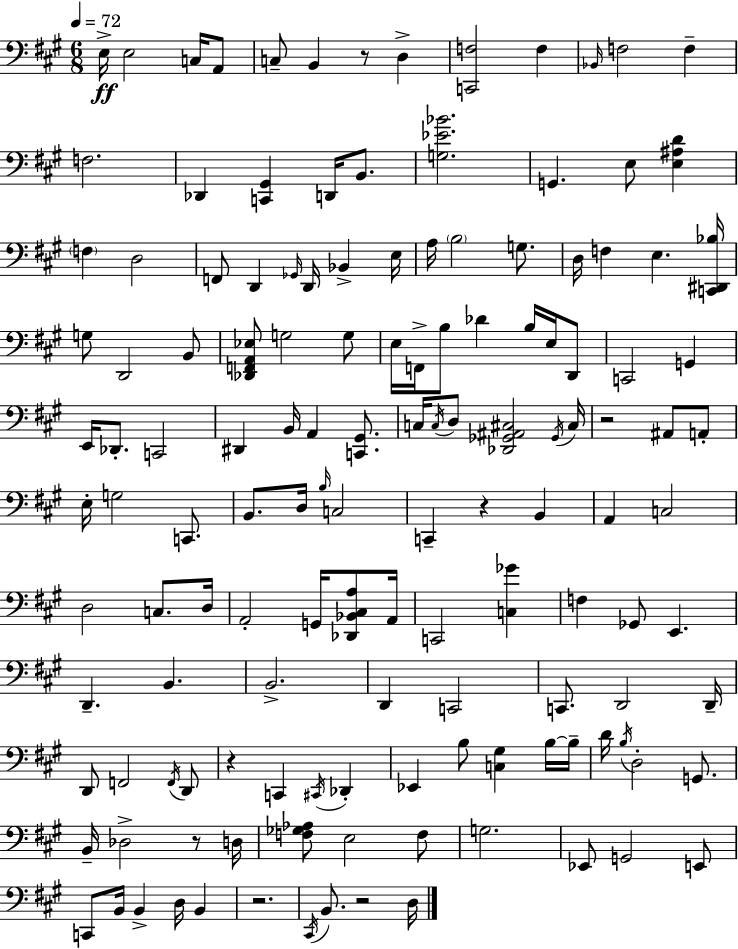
E3/s E3/h C3/s A2/e C3/e B2/q R/e D3/q [C2,F3]/h F3/q {Bb2/s} F3/h F3/q F3/h. Db2/q [C2,G#2]/q D2/s B2/e. [G3,Eb4,Bb4]/h. G2/q. E3/e [E3,A#3,D4]/q F3/q D3/h F2/e D2/q {Gb2/s} D2/s Bb2/q E3/s A3/s B3/h G3/e. D3/s F3/q E3/q. [C2,D#2,Bb3]/s G3/e D2/h B2/e [Db2,F2,A2,Eb3]/e G3/h G3/e E3/s F2/s B3/e Db4/q B3/s E3/s D2/e C2/h G2/q E2/s Db2/e. C2/h D#2/q B2/s A2/q [C2,G#2]/e. C3/s {C3/s} D3/e [Db2,Gb2,A#2,C#3]/h {Gb2/s} C#3/s R/h A#2/e A2/e E3/s G3/h C2/e. B2/e. D3/s {B3/s} C3/h C2/q R/q B2/q A2/q C3/h D3/h C3/e. D3/s A2/h G2/s [Db2,Bb2,C#3,A3]/e A2/s C2/h [C3,Gb4]/q F3/q Gb2/e E2/q. D2/q. B2/q. B2/h. D2/q C2/h C2/e. D2/h D2/s D2/e F2/h {F2/s} D2/e R/q C2/q {C#2/s} Db2/q Eb2/q B3/e [C3,G#3]/q B3/s B3/s D4/s {B3/s} D3/h G2/e. B2/s Db3/h R/e D3/s [F3,Gb3,Ab3]/e E3/h F3/e G3/h. Eb2/e G2/h E2/e C2/e B2/s B2/q D3/s B2/q R/h. {C#2/s} B2/e. R/h D3/s